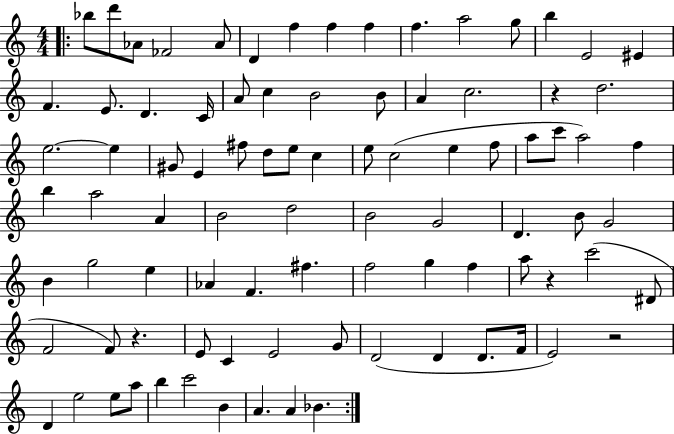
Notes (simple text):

Bb5/e D6/e Ab4/e Fb4/h Ab4/e D4/q F5/q F5/q F5/q F5/q. A5/h G5/e B5/q E4/h E#4/q F4/q. E4/e. D4/q. C4/s A4/e C5/q B4/h B4/e A4/q C5/h. R/q D5/h. E5/h. E5/q G#4/e E4/q F#5/e D5/e E5/e C5/q E5/e C5/h E5/q F5/e A5/e C6/e A5/h F5/q B5/q A5/h A4/q B4/h D5/h B4/h G4/h D4/q. B4/e G4/h B4/q G5/h E5/q Ab4/q F4/q. F#5/q. F5/h G5/q F5/q A5/e R/q C6/h D#4/e F4/h F4/e R/q. E4/e C4/q E4/h G4/e D4/h D4/q D4/e. F4/s E4/h R/h D4/q E5/h E5/e A5/e B5/q C6/h B4/q A4/q. A4/q Bb4/q.